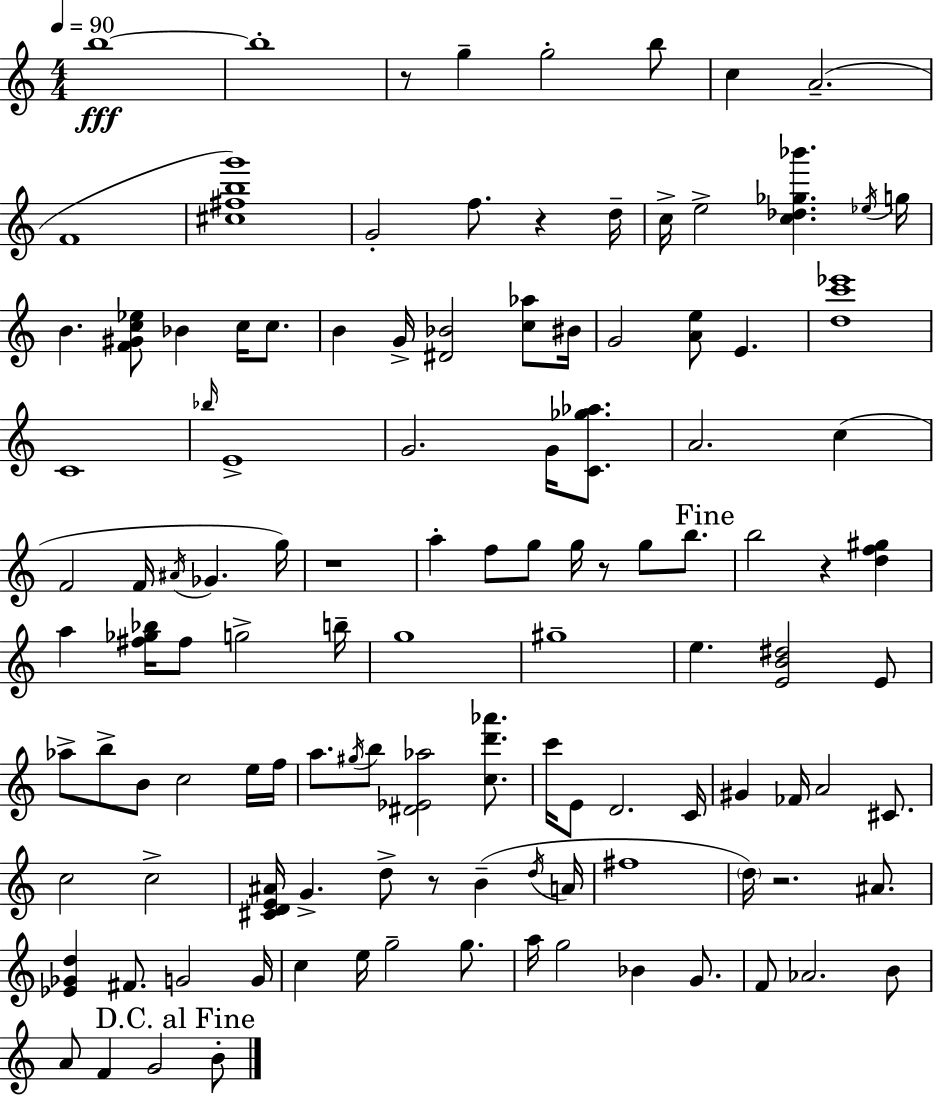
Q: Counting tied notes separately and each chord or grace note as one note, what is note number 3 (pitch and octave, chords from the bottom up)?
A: G5